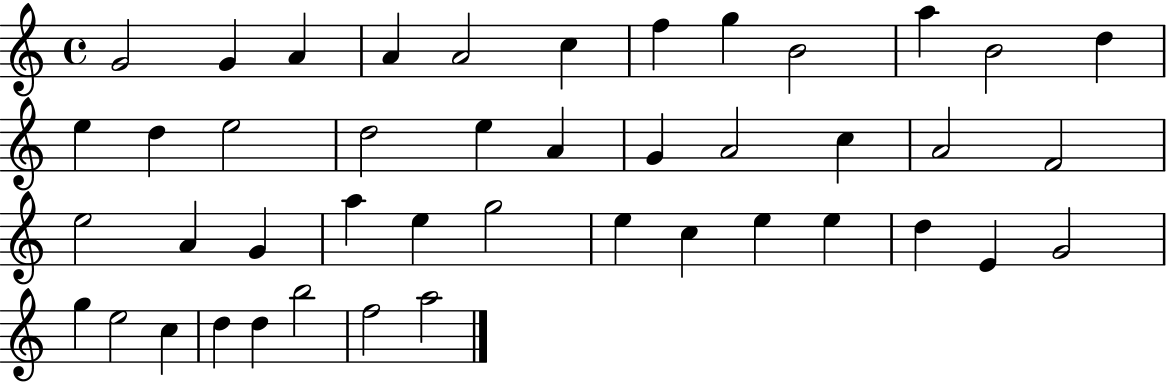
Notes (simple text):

G4/h G4/q A4/q A4/q A4/h C5/q F5/q G5/q B4/h A5/q B4/h D5/q E5/q D5/q E5/h D5/h E5/q A4/q G4/q A4/h C5/q A4/h F4/h E5/h A4/q G4/q A5/q E5/q G5/h E5/q C5/q E5/q E5/q D5/q E4/q G4/h G5/q E5/h C5/q D5/q D5/q B5/h F5/h A5/h